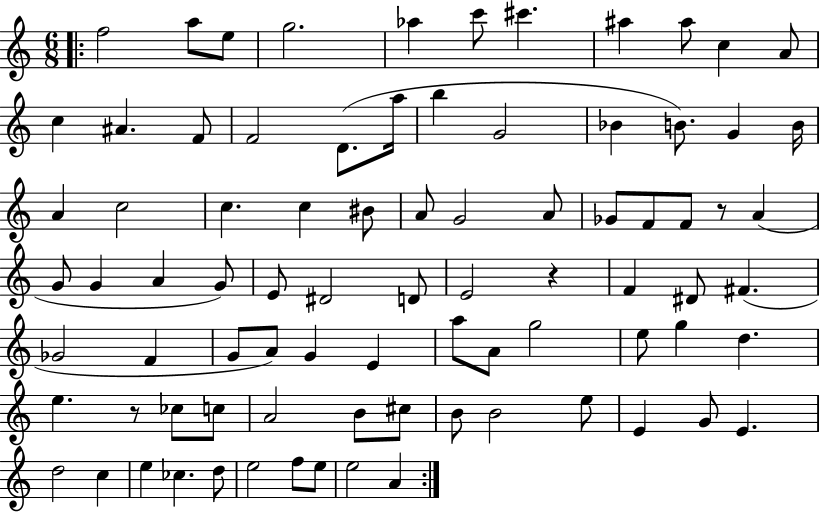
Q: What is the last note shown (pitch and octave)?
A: A4